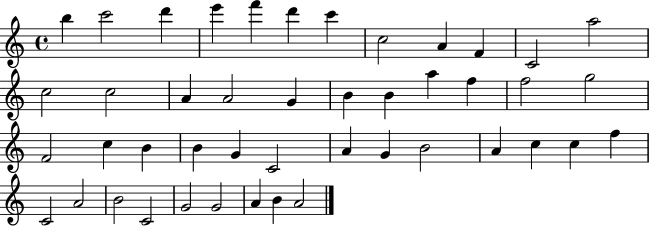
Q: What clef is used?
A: treble